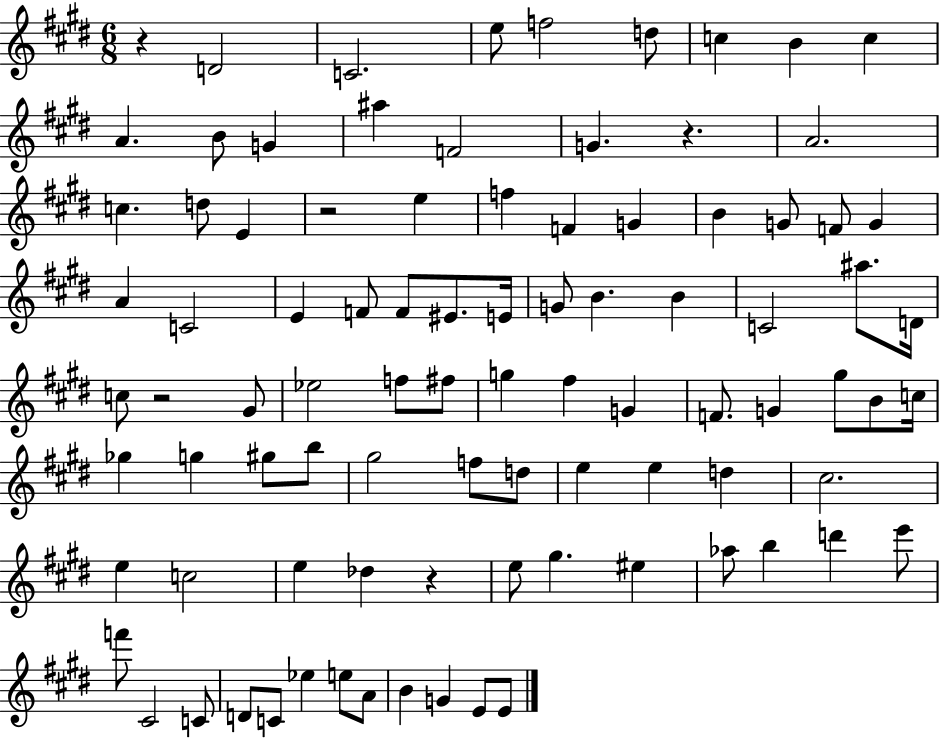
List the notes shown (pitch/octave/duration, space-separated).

R/q D4/h C4/h. E5/e F5/h D5/e C5/q B4/q C5/q A4/q. B4/e G4/q A#5/q F4/h G4/q. R/q. A4/h. C5/q. D5/e E4/q R/h E5/q F5/q F4/q G4/q B4/q G4/e F4/e G4/q A4/q C4/h E4/q F4/e F4/e E#4/e. E4/s G4/e B4/q. B4/q C4/h A#5/e. D4/s C5/e R/h G#4/e Eb5/h F5/e F#5/e G5/q F#5/q G4/q F4/e. G4/q G#5/e B4/e C5/s Gb5/q G5/q G#5/e B5/e G#5/h F5/e D5/e E5/q E5/q D5/q C#5/h. E5/q C5/h E5/q Db5/q R/q E5/e G#5/q. E#5/q Ab5/e B5/q D6/q E6/e F6/e C#4/h C4/e D4/e C4/e Eb5/q E5/e A4/e B4/q G4/q E4/e E4/e